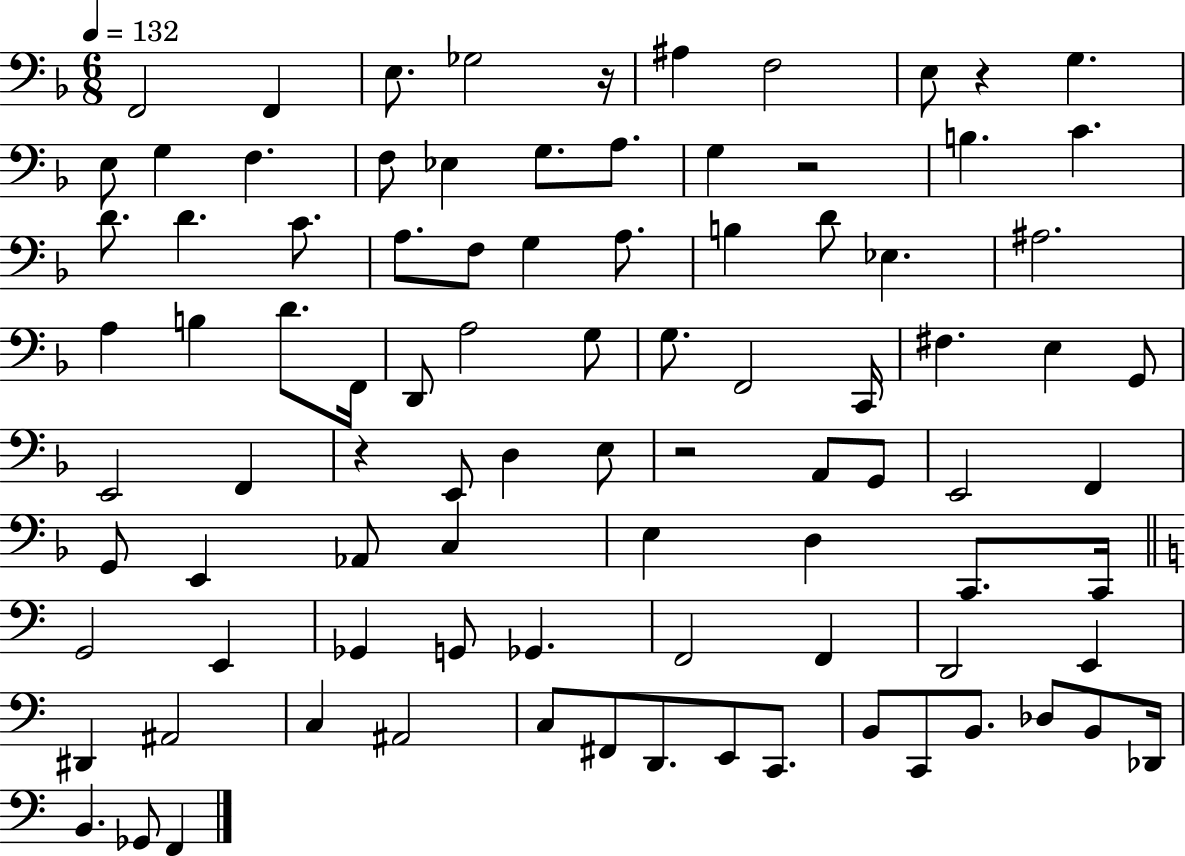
{
  \clef bass
  \numericTimeSignature
  \time 6/8
  \key f \major
  \tempo 4 = 132
  f,2 f,4 | e8. ges2 r16 | ais4 f2 | e8 r4 g4. | \break e8 g4 f4. | f8 ees4 g8. a8. | g4 r2 | b4. c'4. | \break d'8. d'4. c'8. | a8. f8 g4 a8. | b4 d'8 ees4. | ais2. | \break a4 b4 d'8. f,16 | d,8 a2 g8 | g8. f,2 c,16 | fis4. e4 g,8 | \break e,2 f,4 | r4 e,8 d4 e8 | r2 a,8 g,8 | e,2 f,4 | \break g,8 e,4 aes,8 c4 | e4 d4 c,8. c,16 | \bar "||" \break \key a \minor g,2 e,4 | ges,4 g,8 ges,4. | f,2 f,4 | d,2 e,4 | \break dis,4 ais,2 | c4 ais,2 | c8 fis,8 d,8. e,8 c,8. | b,8 c,8 b,8. des8 b,8 des,16 | \break b,4. ges,8 f,4 | \bar "|."
}